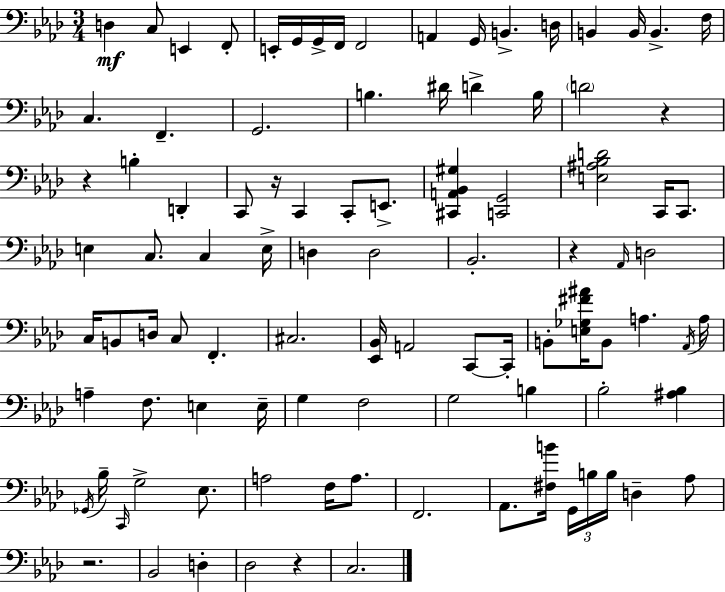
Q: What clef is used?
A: bass